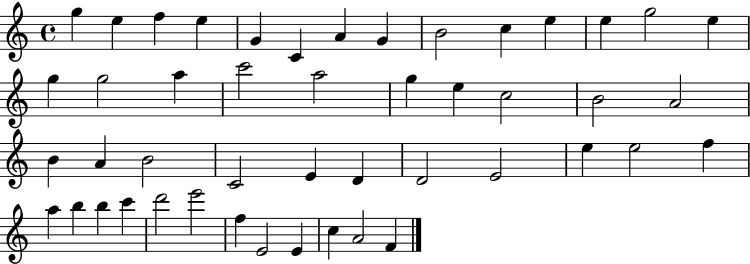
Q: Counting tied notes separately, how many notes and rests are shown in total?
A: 47